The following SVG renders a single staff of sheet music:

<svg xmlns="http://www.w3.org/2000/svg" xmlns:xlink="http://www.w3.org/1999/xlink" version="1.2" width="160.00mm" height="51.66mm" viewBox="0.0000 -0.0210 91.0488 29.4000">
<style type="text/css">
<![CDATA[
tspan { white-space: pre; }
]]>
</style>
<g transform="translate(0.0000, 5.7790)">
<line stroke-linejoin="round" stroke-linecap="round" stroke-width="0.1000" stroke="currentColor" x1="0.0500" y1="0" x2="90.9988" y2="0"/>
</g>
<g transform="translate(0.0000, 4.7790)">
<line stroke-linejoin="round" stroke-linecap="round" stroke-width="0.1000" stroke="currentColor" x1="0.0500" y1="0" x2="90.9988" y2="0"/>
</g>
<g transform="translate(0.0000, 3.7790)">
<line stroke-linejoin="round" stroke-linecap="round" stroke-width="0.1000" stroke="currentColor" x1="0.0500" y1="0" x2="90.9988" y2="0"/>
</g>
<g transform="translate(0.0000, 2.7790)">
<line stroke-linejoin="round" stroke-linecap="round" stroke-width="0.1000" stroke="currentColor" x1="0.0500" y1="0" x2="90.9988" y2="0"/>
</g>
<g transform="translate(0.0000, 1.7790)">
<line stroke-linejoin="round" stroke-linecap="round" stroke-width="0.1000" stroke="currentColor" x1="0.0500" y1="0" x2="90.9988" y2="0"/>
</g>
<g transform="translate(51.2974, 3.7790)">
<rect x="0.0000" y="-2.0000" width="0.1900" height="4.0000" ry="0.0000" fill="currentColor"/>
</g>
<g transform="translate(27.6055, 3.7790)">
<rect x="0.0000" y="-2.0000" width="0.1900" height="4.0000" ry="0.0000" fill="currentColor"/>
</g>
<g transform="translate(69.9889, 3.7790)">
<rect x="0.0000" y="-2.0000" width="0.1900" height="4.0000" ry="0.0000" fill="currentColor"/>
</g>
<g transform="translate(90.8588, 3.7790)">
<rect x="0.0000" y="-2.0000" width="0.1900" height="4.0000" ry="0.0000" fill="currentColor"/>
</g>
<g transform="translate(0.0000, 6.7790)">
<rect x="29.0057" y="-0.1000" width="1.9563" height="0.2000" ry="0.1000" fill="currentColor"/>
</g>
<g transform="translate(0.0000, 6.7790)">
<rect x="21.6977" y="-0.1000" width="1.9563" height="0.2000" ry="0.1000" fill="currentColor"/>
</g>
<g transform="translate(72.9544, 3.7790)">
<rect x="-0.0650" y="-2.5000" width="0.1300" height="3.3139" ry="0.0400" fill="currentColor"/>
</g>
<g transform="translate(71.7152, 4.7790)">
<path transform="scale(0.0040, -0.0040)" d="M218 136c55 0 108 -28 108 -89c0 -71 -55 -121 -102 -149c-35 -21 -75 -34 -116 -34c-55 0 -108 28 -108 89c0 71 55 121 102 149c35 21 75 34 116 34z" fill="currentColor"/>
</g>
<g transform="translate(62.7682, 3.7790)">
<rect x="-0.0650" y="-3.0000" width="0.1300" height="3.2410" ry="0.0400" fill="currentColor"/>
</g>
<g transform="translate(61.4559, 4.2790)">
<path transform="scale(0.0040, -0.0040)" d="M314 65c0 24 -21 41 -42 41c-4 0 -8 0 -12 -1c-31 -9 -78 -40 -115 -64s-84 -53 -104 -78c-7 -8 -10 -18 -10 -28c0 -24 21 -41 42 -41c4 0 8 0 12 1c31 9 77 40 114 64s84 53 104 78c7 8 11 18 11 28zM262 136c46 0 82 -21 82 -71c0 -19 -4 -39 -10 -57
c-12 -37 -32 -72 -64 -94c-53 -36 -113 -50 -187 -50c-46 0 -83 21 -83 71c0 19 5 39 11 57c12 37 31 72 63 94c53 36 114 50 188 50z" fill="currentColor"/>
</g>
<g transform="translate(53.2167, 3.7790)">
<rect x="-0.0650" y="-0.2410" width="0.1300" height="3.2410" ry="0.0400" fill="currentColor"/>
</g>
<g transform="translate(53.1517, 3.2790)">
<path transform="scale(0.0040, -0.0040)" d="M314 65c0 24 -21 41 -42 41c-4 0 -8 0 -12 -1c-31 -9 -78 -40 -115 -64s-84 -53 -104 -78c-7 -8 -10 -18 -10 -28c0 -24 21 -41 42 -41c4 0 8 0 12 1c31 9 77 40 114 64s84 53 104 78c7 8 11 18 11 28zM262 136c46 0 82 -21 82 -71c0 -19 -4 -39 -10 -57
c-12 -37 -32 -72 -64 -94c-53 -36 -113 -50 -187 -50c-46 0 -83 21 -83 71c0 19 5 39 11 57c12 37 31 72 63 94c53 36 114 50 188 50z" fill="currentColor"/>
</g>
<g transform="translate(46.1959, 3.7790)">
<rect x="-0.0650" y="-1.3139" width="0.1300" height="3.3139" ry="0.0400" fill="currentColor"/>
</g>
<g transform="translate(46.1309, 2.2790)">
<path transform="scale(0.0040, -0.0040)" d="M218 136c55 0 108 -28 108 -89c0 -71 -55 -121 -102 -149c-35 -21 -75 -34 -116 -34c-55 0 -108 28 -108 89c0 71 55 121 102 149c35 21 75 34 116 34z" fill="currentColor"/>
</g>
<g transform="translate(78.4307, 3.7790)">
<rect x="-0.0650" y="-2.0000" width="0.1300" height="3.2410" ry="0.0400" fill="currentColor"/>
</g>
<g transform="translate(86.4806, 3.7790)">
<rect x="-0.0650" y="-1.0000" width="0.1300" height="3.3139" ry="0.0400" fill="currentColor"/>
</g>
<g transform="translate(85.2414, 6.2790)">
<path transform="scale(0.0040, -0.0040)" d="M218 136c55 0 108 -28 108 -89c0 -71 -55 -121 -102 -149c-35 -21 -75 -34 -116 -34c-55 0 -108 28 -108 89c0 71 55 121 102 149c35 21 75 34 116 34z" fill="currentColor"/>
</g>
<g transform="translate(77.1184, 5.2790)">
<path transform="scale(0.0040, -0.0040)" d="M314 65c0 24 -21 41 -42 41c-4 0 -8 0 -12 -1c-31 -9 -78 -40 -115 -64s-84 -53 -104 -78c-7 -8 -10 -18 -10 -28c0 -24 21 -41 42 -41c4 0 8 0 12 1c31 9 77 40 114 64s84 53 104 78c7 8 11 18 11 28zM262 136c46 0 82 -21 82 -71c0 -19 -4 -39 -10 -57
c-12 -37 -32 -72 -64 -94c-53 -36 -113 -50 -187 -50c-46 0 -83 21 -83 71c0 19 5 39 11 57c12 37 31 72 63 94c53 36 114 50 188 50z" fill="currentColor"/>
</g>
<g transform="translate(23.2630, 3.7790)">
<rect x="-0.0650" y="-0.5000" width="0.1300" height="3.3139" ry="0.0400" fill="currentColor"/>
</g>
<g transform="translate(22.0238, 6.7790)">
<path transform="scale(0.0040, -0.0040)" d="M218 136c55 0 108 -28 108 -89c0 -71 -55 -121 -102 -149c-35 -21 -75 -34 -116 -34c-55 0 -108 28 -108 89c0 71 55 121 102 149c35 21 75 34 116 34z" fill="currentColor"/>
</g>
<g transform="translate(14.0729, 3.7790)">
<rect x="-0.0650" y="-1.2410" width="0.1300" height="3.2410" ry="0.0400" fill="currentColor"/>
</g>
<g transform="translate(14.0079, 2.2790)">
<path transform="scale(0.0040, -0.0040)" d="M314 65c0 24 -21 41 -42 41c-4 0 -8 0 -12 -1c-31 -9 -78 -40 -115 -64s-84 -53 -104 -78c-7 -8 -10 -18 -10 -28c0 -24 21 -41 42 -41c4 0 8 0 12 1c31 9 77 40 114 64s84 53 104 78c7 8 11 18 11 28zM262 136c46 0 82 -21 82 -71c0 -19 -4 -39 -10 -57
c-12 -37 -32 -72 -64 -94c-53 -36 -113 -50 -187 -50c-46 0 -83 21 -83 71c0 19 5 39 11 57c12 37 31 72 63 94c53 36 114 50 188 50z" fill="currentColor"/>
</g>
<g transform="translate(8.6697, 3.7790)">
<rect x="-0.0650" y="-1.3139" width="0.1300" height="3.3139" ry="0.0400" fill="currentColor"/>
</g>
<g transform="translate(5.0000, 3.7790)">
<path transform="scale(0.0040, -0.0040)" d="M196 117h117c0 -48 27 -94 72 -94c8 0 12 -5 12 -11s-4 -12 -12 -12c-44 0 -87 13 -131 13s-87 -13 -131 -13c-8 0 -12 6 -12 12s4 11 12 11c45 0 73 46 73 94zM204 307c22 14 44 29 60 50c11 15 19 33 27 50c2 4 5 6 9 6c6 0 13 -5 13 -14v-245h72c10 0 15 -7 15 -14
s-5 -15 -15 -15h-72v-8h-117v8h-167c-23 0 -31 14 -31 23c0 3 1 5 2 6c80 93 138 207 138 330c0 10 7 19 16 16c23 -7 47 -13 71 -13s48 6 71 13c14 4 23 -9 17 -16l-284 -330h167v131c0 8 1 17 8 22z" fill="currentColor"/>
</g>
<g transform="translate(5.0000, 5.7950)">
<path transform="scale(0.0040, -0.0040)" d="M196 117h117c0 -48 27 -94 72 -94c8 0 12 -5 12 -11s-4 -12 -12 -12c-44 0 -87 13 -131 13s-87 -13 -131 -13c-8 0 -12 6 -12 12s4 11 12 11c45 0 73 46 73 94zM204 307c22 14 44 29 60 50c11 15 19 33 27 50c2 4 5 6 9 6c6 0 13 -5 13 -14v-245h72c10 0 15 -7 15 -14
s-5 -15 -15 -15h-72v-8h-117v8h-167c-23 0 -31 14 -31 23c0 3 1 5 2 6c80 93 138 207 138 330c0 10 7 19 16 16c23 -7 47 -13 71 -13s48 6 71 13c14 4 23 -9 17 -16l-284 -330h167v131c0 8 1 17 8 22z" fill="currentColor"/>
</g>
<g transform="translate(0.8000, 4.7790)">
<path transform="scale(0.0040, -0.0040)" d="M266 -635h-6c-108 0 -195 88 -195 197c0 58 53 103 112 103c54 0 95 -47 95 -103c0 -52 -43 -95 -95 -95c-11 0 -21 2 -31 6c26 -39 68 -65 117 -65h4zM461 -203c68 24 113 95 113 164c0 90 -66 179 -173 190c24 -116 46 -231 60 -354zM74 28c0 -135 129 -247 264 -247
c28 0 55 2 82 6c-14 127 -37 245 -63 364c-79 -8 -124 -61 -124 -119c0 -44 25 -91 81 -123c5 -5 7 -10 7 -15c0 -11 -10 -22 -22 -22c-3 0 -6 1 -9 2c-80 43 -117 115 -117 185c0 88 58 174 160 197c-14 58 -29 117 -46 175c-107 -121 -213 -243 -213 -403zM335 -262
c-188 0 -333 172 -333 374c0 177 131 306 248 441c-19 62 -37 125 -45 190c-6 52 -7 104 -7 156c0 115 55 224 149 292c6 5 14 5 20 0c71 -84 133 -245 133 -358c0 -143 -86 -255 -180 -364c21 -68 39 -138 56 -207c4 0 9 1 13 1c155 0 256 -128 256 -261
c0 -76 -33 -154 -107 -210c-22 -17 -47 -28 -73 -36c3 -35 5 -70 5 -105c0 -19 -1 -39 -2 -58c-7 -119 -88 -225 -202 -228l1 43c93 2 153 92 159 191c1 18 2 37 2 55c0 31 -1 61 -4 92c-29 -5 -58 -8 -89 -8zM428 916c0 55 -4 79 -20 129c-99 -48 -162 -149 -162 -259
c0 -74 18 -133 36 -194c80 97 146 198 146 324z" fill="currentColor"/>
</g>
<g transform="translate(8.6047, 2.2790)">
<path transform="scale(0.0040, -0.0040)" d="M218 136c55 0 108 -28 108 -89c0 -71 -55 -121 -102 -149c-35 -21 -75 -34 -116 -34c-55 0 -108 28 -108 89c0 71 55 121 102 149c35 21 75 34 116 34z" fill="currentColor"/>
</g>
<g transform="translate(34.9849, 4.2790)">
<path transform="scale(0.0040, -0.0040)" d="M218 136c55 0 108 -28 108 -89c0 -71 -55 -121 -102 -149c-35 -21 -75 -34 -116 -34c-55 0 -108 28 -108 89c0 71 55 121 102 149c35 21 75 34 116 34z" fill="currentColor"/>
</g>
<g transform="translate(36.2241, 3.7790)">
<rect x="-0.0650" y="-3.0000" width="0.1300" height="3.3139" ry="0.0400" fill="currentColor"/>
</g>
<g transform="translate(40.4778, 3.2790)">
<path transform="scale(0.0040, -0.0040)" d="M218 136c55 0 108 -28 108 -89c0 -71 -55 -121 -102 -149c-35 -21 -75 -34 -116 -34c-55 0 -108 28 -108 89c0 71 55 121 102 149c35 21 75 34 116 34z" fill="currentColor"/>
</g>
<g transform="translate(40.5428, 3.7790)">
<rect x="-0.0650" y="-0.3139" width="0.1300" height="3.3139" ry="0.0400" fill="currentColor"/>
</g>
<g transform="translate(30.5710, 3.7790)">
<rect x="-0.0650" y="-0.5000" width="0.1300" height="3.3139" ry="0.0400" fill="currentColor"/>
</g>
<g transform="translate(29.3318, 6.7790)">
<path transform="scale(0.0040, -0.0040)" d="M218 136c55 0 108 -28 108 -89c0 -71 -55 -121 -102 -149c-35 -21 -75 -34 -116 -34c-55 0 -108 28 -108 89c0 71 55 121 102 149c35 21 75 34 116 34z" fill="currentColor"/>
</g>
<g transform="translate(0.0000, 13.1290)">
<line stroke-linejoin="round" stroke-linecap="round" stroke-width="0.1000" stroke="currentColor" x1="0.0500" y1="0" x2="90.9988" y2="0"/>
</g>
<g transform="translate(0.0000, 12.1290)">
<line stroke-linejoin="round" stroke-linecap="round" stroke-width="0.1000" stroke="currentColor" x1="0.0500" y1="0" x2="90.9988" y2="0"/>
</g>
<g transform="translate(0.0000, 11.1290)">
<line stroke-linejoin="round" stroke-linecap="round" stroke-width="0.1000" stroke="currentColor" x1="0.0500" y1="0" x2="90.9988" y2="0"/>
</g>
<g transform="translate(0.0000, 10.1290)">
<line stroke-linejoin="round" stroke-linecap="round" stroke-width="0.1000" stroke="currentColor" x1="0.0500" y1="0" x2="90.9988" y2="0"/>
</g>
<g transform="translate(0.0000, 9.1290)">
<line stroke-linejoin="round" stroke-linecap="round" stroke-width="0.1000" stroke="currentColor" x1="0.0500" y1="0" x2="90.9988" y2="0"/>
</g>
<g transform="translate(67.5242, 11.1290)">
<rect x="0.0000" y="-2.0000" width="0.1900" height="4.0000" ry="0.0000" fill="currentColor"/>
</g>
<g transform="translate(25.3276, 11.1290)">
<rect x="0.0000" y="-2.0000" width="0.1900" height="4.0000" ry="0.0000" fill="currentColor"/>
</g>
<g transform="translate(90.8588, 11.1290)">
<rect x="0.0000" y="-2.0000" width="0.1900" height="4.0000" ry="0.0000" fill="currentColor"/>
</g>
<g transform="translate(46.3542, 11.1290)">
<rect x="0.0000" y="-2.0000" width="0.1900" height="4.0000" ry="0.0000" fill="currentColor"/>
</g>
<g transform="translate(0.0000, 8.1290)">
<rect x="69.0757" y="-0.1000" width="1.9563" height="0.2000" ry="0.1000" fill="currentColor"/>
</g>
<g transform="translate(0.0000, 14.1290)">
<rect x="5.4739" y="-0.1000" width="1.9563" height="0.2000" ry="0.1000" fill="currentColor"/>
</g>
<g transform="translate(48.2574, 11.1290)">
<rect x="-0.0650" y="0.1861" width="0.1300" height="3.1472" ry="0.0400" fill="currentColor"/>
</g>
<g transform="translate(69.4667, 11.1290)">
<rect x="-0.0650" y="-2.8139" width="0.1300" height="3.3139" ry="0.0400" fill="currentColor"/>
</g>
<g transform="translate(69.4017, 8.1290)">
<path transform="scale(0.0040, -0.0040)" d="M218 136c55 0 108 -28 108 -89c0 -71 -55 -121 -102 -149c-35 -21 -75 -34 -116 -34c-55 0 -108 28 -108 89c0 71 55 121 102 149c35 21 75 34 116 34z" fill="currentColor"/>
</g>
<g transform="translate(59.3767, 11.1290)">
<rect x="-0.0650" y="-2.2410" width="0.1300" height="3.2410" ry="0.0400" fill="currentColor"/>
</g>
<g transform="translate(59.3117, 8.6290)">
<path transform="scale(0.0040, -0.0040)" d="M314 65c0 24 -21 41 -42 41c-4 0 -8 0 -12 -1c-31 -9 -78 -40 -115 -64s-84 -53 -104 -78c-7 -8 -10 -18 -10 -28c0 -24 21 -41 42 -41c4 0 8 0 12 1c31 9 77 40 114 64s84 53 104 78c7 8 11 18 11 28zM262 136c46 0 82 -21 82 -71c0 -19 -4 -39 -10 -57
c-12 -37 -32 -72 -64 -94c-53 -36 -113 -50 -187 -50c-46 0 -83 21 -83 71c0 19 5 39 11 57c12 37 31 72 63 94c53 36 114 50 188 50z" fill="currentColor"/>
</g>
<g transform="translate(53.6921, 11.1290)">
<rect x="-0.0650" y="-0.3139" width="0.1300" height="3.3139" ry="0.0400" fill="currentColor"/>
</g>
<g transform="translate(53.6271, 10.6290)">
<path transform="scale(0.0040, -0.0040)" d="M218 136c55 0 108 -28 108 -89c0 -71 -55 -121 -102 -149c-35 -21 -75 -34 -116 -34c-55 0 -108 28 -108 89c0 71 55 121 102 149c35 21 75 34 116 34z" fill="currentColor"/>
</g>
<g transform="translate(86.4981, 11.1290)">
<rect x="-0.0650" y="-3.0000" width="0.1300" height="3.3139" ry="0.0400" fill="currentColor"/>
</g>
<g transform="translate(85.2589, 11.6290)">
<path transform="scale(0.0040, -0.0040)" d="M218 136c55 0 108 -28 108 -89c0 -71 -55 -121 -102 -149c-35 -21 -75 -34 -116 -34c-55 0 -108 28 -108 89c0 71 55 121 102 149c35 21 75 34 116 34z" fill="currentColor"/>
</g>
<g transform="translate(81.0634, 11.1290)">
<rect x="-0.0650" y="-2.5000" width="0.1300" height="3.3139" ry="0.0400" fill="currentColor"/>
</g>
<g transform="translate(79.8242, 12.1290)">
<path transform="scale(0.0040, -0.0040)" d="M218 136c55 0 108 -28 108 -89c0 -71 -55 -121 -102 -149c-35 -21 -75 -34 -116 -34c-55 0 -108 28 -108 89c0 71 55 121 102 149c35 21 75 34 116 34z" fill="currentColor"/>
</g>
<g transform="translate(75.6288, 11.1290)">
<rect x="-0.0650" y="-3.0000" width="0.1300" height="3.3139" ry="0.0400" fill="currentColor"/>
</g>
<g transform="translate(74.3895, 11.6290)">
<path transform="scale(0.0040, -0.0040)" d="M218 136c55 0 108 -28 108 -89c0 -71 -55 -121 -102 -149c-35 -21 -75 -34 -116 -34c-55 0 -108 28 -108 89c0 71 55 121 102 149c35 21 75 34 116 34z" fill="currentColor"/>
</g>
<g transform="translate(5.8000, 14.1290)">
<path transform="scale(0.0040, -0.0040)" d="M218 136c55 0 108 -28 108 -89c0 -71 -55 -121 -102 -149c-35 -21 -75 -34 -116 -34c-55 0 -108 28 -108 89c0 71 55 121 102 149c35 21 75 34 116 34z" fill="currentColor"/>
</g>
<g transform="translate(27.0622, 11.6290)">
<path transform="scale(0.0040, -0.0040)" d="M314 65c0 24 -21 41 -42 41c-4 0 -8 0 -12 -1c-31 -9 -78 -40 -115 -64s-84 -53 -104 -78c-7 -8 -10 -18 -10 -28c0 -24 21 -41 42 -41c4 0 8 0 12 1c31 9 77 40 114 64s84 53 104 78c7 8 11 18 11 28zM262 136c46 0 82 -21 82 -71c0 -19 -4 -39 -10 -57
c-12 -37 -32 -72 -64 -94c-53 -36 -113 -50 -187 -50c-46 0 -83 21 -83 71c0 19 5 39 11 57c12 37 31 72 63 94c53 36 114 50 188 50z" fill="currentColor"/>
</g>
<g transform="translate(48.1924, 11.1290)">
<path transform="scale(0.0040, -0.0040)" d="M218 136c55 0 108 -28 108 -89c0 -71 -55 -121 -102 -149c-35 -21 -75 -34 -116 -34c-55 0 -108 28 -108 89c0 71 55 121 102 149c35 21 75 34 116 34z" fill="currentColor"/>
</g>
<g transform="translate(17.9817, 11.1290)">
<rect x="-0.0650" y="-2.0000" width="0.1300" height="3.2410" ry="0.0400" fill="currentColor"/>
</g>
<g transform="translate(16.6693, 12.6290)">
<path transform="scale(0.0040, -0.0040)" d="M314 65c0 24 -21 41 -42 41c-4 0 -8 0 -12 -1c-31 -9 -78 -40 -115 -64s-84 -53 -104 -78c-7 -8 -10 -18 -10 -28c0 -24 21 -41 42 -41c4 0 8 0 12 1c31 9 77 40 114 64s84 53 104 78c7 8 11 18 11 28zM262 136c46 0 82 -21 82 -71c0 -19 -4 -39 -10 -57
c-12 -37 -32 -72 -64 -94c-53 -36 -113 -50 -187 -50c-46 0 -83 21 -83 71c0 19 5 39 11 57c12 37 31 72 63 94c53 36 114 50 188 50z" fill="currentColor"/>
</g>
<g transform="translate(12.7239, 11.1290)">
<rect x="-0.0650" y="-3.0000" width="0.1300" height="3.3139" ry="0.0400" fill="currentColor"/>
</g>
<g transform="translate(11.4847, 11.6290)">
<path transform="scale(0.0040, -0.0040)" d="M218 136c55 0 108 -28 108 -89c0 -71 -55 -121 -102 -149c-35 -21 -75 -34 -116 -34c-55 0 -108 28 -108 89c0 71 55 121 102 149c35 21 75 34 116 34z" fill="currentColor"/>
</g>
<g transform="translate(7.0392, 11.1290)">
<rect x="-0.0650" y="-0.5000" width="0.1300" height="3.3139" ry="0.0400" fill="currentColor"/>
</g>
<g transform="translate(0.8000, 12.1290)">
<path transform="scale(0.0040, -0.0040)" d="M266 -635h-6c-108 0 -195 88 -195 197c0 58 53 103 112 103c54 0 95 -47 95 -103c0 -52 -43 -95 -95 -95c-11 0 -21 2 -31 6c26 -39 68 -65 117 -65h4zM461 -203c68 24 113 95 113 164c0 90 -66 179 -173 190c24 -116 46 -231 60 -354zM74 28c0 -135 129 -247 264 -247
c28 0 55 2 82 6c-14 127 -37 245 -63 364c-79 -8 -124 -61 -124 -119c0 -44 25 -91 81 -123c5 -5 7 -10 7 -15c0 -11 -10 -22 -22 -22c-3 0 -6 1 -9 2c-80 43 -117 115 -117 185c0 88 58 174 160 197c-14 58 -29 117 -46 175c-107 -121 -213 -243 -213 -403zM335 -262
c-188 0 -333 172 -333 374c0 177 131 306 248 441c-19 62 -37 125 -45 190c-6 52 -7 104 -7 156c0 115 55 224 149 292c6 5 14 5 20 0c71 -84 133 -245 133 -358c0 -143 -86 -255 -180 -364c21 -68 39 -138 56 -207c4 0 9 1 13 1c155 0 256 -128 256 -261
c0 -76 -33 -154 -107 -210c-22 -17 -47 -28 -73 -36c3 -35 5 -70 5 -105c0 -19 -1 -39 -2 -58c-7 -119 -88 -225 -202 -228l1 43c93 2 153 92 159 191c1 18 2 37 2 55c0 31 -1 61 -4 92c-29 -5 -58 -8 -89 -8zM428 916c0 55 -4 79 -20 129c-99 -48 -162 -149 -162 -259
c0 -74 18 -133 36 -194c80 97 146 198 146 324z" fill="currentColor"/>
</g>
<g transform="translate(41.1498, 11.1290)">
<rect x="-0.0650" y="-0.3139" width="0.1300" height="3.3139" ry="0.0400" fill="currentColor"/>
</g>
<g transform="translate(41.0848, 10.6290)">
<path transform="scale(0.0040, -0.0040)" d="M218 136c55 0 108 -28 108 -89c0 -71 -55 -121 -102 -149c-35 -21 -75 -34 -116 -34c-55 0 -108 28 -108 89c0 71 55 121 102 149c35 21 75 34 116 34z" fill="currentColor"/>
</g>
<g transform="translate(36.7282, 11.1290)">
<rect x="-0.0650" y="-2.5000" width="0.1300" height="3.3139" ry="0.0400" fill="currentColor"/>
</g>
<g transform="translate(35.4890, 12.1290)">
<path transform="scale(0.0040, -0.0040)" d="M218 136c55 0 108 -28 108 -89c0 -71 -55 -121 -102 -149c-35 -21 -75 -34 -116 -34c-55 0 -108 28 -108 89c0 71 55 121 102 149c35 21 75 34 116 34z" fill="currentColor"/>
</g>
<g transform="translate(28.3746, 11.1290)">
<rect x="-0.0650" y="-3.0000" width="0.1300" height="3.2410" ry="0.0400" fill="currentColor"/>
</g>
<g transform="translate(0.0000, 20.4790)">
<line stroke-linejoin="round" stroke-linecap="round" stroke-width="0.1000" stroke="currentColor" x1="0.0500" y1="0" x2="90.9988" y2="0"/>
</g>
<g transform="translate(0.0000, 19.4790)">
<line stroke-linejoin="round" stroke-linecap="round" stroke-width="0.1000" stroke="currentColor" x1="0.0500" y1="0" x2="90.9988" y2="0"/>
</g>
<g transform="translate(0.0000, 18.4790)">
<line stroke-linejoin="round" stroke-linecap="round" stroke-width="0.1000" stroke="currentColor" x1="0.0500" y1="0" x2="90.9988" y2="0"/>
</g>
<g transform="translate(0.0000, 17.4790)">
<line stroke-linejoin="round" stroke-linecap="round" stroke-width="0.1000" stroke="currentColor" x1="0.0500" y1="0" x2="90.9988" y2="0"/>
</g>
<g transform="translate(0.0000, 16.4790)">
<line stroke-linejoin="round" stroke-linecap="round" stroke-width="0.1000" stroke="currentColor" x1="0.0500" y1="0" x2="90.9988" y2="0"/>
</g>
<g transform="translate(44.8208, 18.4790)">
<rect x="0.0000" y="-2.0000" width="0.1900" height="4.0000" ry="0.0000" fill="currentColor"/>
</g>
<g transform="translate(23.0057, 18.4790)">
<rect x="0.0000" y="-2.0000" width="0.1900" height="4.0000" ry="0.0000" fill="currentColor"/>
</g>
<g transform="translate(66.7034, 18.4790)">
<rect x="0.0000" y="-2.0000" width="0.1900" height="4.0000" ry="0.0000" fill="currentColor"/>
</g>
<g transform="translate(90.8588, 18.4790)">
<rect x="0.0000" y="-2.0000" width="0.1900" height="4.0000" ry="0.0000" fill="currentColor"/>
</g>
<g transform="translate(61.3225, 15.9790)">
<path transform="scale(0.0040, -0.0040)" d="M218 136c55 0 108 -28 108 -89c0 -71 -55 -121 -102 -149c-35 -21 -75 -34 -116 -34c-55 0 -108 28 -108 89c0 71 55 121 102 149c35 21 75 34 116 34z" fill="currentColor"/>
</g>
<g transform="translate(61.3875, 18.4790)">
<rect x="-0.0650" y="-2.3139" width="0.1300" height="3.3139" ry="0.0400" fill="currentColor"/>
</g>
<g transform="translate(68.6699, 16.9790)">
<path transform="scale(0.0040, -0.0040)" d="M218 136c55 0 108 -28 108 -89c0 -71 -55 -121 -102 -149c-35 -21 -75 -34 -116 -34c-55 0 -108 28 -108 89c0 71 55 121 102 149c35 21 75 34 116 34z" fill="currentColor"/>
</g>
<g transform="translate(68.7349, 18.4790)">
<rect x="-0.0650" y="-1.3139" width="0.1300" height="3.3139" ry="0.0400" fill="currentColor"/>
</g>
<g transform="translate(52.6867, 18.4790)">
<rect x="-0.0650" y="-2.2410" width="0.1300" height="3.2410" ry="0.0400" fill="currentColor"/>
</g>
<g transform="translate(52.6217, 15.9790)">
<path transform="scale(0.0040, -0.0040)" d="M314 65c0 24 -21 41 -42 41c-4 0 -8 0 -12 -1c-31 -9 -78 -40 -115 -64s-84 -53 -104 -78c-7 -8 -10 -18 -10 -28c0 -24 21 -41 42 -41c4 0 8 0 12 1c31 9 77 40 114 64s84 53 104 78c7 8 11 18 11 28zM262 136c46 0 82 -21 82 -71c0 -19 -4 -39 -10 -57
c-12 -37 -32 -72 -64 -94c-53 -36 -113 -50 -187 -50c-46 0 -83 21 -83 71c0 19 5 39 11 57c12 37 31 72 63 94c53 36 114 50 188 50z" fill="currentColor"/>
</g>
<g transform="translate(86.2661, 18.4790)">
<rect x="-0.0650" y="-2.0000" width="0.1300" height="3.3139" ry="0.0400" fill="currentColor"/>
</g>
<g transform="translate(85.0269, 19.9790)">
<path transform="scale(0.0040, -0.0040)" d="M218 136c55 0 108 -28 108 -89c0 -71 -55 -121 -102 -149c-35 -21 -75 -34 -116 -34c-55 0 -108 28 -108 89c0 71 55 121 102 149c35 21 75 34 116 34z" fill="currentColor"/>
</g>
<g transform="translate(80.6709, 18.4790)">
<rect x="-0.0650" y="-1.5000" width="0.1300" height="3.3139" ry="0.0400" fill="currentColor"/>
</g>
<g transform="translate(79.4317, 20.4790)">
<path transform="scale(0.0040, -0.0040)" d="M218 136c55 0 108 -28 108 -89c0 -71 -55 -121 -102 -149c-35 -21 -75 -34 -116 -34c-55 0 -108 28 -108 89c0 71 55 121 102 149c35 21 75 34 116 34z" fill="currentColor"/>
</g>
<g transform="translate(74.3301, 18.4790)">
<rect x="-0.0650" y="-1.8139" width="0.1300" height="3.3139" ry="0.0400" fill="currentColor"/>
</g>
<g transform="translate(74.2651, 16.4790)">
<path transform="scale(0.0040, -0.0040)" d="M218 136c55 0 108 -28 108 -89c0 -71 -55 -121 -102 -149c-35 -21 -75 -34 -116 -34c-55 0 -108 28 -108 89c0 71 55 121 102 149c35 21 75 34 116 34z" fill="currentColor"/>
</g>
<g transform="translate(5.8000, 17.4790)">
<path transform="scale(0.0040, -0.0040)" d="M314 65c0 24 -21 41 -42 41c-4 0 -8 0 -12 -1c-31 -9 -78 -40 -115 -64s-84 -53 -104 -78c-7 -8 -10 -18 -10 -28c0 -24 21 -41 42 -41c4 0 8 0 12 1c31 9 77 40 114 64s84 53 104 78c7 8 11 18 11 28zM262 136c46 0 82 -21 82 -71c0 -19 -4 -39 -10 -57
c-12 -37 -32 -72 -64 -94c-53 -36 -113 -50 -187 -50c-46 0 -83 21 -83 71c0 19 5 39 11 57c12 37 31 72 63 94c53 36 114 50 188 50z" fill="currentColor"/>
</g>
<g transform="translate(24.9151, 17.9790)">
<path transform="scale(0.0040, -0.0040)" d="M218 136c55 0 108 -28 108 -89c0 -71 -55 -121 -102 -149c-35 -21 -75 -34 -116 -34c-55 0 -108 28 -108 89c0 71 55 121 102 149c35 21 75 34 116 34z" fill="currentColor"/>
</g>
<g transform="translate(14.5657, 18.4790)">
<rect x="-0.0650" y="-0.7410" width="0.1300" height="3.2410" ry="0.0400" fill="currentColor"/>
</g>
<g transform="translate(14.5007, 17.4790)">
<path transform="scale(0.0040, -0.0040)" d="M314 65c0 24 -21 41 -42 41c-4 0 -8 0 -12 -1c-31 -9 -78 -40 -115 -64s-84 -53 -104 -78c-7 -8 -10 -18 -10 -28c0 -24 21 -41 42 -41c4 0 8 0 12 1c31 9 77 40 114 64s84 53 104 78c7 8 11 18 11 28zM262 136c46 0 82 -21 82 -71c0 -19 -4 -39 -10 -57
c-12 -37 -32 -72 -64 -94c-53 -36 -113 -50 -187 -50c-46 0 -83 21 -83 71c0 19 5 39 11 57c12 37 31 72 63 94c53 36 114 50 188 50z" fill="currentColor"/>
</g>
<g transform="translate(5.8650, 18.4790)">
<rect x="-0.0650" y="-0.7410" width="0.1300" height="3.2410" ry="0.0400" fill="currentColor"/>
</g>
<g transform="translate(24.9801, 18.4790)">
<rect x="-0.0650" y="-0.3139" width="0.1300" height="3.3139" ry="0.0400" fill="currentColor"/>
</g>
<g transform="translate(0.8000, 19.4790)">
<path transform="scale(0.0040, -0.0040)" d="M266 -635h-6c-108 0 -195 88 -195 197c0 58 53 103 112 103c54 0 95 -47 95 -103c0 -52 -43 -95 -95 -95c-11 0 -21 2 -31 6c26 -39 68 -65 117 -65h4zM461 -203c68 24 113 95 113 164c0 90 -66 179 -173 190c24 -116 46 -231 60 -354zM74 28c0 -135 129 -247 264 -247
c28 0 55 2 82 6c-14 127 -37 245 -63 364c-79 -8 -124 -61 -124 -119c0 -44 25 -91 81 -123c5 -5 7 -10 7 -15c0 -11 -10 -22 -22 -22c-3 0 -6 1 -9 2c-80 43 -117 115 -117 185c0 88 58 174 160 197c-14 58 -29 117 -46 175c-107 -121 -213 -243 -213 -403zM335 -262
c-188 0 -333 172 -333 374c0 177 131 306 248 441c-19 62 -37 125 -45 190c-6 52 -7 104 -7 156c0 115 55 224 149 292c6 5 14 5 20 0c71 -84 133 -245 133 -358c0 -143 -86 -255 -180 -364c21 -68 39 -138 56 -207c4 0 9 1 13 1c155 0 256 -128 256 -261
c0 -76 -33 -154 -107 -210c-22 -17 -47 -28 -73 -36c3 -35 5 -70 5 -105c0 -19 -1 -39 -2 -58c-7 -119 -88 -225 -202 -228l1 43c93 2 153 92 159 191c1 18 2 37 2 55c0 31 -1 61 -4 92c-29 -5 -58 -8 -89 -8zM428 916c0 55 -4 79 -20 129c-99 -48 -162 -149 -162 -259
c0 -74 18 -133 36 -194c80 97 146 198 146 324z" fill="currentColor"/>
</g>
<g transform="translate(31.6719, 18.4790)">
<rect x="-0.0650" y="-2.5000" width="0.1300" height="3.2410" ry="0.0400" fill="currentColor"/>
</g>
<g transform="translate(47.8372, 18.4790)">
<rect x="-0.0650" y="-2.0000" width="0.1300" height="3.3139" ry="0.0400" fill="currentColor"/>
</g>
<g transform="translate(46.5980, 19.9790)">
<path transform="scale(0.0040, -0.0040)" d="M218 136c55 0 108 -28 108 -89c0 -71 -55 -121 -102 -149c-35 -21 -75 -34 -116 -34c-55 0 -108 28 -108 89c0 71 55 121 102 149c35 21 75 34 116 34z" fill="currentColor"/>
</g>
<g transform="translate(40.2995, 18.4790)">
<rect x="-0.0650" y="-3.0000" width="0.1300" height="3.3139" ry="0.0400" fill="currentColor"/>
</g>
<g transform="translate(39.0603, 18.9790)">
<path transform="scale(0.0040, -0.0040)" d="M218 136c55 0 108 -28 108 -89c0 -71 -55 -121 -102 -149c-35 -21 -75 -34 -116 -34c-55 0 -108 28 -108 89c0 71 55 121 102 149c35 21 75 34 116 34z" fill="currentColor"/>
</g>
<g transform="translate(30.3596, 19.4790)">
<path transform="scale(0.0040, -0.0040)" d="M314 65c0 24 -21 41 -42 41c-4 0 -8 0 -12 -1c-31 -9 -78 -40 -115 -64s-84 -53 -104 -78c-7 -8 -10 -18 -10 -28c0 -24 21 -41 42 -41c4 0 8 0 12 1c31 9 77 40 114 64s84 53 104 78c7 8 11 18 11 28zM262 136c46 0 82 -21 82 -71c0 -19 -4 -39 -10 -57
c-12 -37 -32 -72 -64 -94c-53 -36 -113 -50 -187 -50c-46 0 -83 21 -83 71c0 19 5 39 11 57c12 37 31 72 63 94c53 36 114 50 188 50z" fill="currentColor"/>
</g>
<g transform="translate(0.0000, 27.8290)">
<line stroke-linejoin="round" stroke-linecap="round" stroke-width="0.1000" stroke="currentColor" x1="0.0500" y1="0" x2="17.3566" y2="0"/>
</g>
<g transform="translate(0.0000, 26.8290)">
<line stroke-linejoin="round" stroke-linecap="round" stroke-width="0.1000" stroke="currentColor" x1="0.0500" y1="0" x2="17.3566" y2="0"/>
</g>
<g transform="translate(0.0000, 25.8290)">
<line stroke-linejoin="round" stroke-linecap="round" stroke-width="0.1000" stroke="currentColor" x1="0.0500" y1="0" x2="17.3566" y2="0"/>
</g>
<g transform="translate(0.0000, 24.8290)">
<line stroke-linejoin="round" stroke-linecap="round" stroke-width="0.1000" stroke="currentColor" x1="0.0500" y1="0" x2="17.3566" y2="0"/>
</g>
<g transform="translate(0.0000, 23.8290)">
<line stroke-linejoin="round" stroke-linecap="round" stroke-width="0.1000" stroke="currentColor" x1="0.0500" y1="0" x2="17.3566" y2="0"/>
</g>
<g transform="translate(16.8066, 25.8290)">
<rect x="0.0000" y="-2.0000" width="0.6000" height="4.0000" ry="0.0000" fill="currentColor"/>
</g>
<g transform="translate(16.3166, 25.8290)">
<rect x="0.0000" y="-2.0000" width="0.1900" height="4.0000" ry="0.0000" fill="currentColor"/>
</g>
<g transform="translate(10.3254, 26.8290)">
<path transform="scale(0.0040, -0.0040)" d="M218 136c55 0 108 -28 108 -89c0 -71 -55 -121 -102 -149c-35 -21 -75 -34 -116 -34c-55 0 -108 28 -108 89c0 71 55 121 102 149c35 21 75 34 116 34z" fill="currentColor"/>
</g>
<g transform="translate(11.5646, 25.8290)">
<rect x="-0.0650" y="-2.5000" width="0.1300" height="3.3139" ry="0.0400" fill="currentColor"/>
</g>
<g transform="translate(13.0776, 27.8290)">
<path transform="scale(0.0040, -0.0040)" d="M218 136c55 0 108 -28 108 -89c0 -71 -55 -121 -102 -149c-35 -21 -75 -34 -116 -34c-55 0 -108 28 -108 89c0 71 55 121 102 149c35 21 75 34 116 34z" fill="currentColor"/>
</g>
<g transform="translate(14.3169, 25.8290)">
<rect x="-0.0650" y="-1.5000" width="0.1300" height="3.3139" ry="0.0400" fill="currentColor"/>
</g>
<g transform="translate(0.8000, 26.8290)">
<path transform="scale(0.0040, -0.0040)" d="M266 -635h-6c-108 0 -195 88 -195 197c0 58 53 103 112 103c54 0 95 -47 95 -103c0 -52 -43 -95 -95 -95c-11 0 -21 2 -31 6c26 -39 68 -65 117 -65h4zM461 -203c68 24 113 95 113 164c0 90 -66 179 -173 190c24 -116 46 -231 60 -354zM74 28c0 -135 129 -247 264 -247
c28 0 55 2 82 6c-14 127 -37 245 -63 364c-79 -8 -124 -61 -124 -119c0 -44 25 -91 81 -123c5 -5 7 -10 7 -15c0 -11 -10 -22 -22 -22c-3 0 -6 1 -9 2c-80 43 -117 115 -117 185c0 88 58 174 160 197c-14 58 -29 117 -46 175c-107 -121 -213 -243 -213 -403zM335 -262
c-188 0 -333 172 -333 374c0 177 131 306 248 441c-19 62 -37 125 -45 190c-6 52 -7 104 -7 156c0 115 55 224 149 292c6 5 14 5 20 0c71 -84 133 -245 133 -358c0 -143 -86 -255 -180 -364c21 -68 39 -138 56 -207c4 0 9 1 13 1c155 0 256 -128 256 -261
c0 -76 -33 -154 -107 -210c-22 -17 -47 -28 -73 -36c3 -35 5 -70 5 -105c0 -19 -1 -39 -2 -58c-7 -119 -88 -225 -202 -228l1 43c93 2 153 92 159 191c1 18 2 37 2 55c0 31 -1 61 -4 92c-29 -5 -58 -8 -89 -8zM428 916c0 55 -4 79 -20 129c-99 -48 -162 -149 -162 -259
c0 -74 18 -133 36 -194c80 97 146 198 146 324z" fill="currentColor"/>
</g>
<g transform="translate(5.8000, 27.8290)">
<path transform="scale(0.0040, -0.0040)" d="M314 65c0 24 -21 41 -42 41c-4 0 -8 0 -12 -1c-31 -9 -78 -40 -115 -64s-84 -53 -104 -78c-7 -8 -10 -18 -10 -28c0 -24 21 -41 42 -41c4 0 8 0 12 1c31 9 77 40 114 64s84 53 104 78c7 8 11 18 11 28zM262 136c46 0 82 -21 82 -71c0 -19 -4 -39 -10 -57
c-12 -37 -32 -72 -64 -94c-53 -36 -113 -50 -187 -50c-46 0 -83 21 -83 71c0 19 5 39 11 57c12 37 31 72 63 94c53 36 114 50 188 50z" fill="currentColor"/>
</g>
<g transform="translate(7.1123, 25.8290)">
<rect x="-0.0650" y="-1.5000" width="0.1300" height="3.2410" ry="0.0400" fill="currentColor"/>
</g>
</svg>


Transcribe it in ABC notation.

X:1
T:
M:4/4
L:1/8
K:C
e2 e4 C2 | C2 A2 c2 e2 | c4 A4 | G2 F4 D2 |
C2 A2 F4 | A4 G2 c2 | B2 c2 g4 | a2 A2 G2 A2 |
d4 d4 | c2 G4 A2 | F2 g4 g2 | e2 f2 E2 F2 |
E4 G2 E2 |]